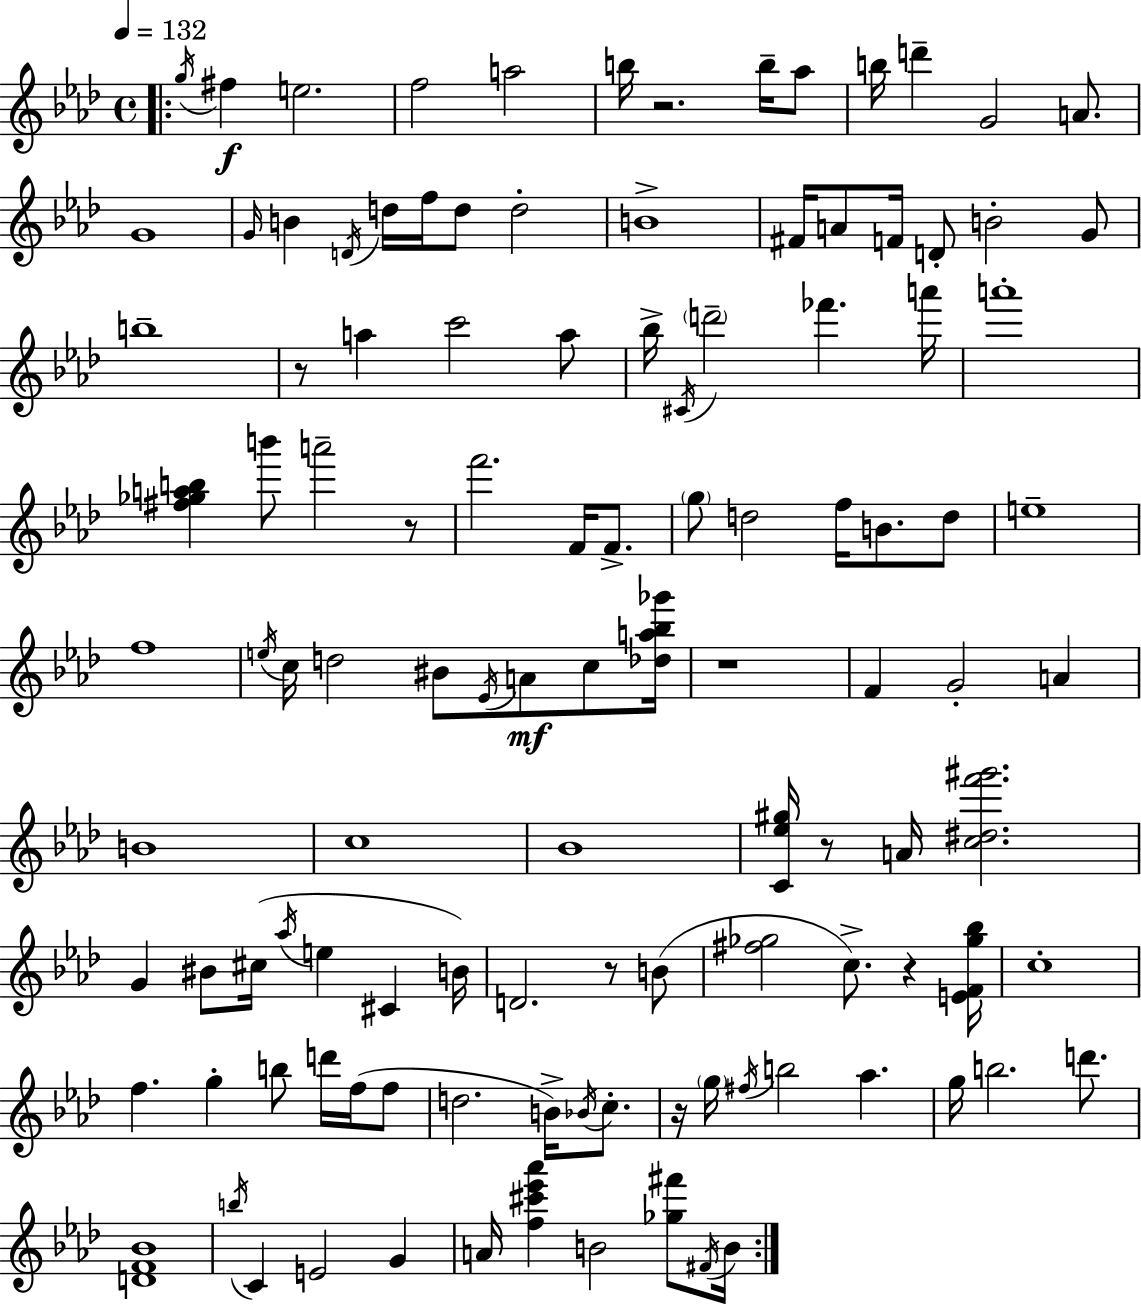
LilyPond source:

{
  \clef treble
  \time 4/4
  \defaultTimeSignature
  \key aes \major
  \tempo 4 = 132
  \repeat volta 2 { \bar ".|:" \acciaccatura { g''16 }\f fis''4 e''2. | f''2 a''2 | b''16 r2. b''16-- aes''8 | b''16 d'''4-- g'2 a'8. | \break g'1 | \grace { g'16 } b'4 \acciaccatura { d'16 } d''16 f''16 d''8 d''2-. | b'1-> | fis'16 a'8 f'16 d'8-. b'2-. g'8 | \break b''1-- | r8 a''4 c'''2 a''8 | bes''16-> \acciaccatura { cis'16 } \parenthesize d'''2-- fes'''4. a'''16 | a'''1-. | \break <fis'' ges'' a'' b''>4 b'''8 a'''2-- r8 | f'''2. f'16 f'8.-> | \parenthesize g''8 d''2 f''16 b'8. d''8 | e''1-- | \break f''1 | \acciaccatura { e''16 } c''16 d''2 bis'8 \acciaccatura { ees'16 } a'8\mf c''8 <des'' a'' bes'' ges'''>16 | r1 | f'4 g'2-. a'4 | \break b'1 | c''1 | bes'1 | <c' ees'' gis''>16 r8 a'16 <c'' dis'' f''' gis'''>2. | \break g'4 bis'8 cis''16( \acciaccatura { aes''16 } e''4 cis'4 b'16) | d'2. r8 b'8( | <fis'' ges''>2 c''8.->) r4 <e' f' ges'' bes''>16 | c''1-. | \break f''4. g''4-. b''8 d'''16 f''16( f''8 | d''2. b'16->) \acciaccatura { bes'16 } c''8.-. | r16 \parenthesize g''16 \acciaccatura { fis''16 } b''2 aes''4. | g''16 b''2. d'''8. | \break <d' f' bes'>1 | \acciaccatura { b''16 } c'4 e'2 g'4 | a'16 <f'' cis''' ees''' aes'''>4 b'2 <ges'' fis'''>8 \acciaccatura { fis'16 } b'16 | }
}